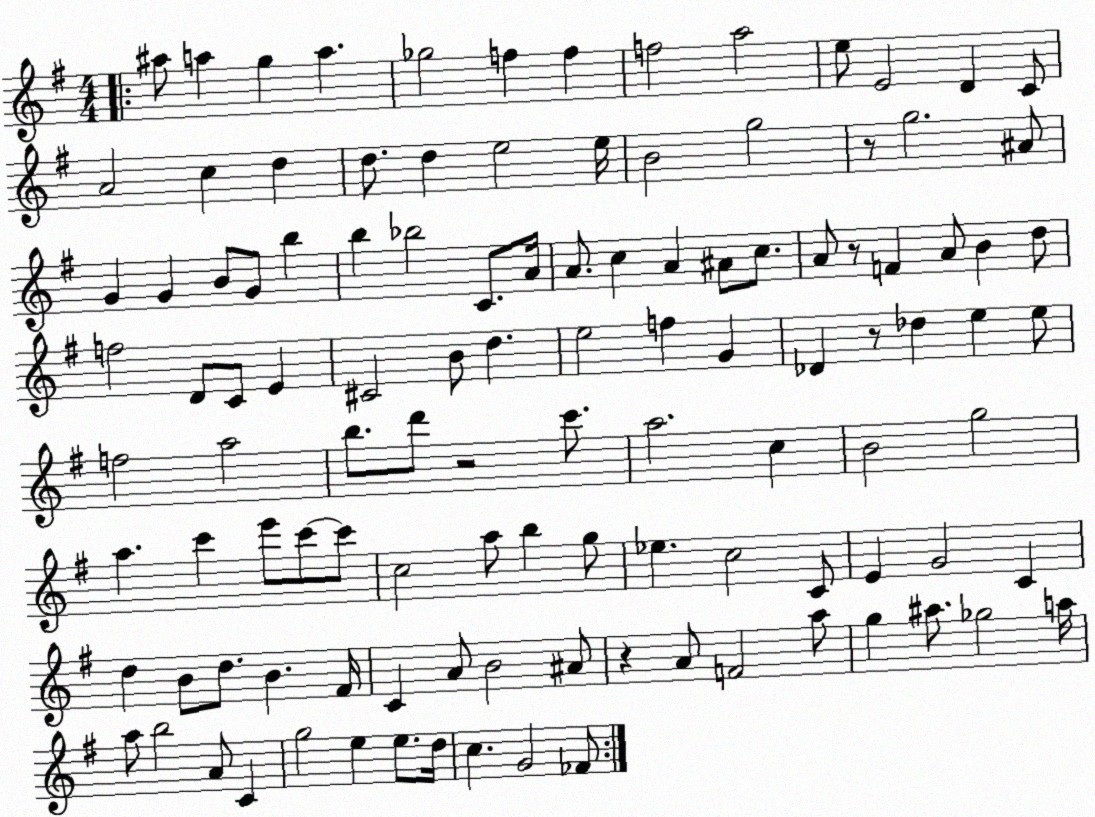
X:1
T:
M:4/4
L:1/8
K:G
|: ^a =a2 g2 =a3 | _g4 =f2 =f2 | =f4 a4 | e E4 D2 C |
A4 c2 d2 | d3/2 d2 e4 e/2 | B4 g4 | z g6 ^A |
G2 G2 B G b2 | b2 _b4 C3/2 A/2 | A3/2 c2 A2 ^A c3/2 | A z =F2 A B2 d |
=f4 D C E2 | ^C4 B d3 | e4 =f2 G2 | _D2 z _d2 e2 e |
=f4 a4 | b3/2 d' z4 c'3/2 | a6 c2 | B4 g4 |
a3 c'2 e' c'- c' | c4 a b2 g | _e3 c4 C | E2 G4 C2 |
d2 B d3/2 B3 F/2 | C2 A B4 ^A | z2 A =F4 a | g2 ^a3/2 _g4 =a/2 |
a b4 A C2 | g4 e2 e3/2 d/2 | c3 G4 _F :|